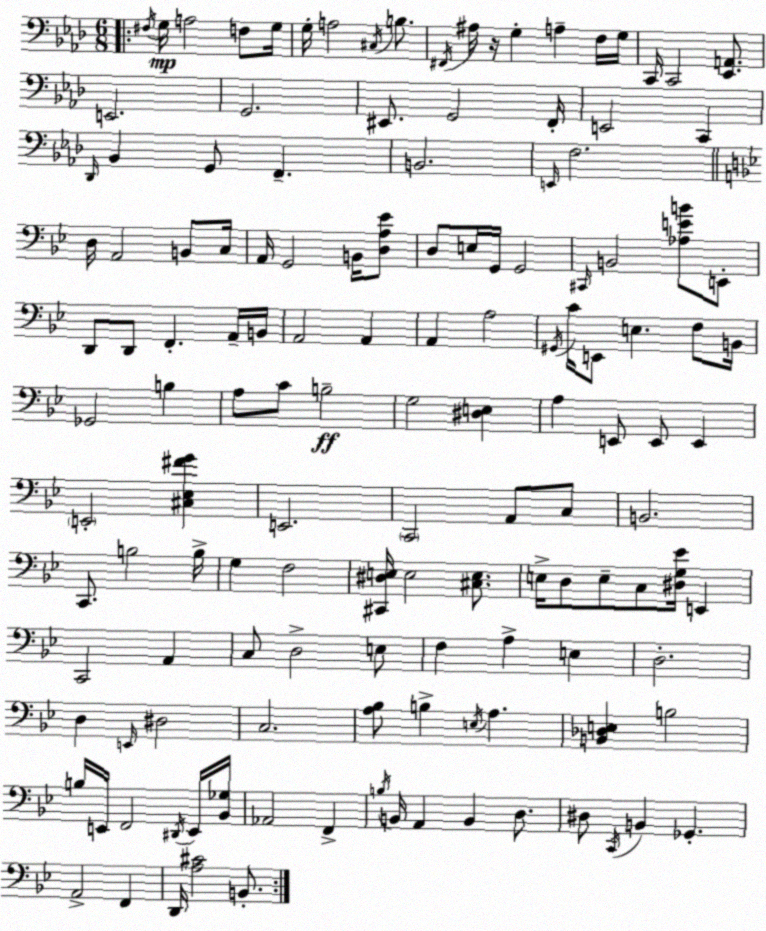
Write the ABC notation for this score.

X:1
T:
M:6/8
L:1/8
K:Ab clef=bass
|: {/^F,/2} !mp!G,/2 =A,4 =F, G,/2 | .G,/2 =A,4 {/^C,/2} =B,3/2 | {/^F,,/2} ^A,/2 z/2 .G,2 !tenuto!=A,2 =F,/2 G,/2 | C,,/2 C,,4 [E,,=A,,]3/2 |
=E,,6 | G,,6 | ^E,,3/2 G,,4 .F,,/2 | =E,,4 C,,2 |
{D,,/2} B,,2 G,, !tenuto!F,,3 | =B,,6 | {=E,,/2} F,6 ||
K:Bb clef=bass
D,/2 A,,4 =B,, C,/2 | A,,/2 G,,4 =B,,/2 [D,A,E] | D, =E,/2 G,,/2 G,,4 | {^C,,/2} =B,,4 [_A,=E=B] .=E,, |
D,, D,, .F,,3 !tenuto!A,,/2 =B,,/2 | A,,4 A,,2 | A,,2 A,4 | {/^G,,/2} C/2 =E,, =E,3 F, =B,,/2 |
_G,,4 =B,2 | A, C !ff!!tenuto!=B,4 | G,4 [^D,=E,]2 | A,2 =E,, =E,, =E,,2 |
.=E,,4 [^C,_E,^FG]2 | =E,,6 | C,,4 A,, C, | =B,,6 |
C,,3/2 =B,4 !accent!=B,/2 | G,2 F,4 | [^C,,^D,=E,]/2 =E,4 [^C,=E,]3/2 | !accent!=E,/2 D, !tenuto!=E, C, [^D,G,_E]/2 =E,,2 |
C,,4 A,,2 | C, !accent!D,4 =E, | F,2 !accent!A,2 =E,2 | .D,6 |
D,2 {=E,,/2} ^D,4 | C,6 | [A,B,] !accent!=B,2 {/=E,/2} A,3 | [=B,,_D,=E,]2 =B,4 |
=B,/2 =E,,/2 F,,4 {/^D,,/2} =E,,/2 [_B,,_G,]/2 | _A,,4 !accent!F,,2 | {/=B,/2} =B,,/2 A,,2 =B,,2 D,3/2 | ^D, {/C,,/2} =B,,2 ._G,,3 |
!accent!A,,4 F,,2 | D,,/2 [A,^C]4 .=B,,3/2 :|